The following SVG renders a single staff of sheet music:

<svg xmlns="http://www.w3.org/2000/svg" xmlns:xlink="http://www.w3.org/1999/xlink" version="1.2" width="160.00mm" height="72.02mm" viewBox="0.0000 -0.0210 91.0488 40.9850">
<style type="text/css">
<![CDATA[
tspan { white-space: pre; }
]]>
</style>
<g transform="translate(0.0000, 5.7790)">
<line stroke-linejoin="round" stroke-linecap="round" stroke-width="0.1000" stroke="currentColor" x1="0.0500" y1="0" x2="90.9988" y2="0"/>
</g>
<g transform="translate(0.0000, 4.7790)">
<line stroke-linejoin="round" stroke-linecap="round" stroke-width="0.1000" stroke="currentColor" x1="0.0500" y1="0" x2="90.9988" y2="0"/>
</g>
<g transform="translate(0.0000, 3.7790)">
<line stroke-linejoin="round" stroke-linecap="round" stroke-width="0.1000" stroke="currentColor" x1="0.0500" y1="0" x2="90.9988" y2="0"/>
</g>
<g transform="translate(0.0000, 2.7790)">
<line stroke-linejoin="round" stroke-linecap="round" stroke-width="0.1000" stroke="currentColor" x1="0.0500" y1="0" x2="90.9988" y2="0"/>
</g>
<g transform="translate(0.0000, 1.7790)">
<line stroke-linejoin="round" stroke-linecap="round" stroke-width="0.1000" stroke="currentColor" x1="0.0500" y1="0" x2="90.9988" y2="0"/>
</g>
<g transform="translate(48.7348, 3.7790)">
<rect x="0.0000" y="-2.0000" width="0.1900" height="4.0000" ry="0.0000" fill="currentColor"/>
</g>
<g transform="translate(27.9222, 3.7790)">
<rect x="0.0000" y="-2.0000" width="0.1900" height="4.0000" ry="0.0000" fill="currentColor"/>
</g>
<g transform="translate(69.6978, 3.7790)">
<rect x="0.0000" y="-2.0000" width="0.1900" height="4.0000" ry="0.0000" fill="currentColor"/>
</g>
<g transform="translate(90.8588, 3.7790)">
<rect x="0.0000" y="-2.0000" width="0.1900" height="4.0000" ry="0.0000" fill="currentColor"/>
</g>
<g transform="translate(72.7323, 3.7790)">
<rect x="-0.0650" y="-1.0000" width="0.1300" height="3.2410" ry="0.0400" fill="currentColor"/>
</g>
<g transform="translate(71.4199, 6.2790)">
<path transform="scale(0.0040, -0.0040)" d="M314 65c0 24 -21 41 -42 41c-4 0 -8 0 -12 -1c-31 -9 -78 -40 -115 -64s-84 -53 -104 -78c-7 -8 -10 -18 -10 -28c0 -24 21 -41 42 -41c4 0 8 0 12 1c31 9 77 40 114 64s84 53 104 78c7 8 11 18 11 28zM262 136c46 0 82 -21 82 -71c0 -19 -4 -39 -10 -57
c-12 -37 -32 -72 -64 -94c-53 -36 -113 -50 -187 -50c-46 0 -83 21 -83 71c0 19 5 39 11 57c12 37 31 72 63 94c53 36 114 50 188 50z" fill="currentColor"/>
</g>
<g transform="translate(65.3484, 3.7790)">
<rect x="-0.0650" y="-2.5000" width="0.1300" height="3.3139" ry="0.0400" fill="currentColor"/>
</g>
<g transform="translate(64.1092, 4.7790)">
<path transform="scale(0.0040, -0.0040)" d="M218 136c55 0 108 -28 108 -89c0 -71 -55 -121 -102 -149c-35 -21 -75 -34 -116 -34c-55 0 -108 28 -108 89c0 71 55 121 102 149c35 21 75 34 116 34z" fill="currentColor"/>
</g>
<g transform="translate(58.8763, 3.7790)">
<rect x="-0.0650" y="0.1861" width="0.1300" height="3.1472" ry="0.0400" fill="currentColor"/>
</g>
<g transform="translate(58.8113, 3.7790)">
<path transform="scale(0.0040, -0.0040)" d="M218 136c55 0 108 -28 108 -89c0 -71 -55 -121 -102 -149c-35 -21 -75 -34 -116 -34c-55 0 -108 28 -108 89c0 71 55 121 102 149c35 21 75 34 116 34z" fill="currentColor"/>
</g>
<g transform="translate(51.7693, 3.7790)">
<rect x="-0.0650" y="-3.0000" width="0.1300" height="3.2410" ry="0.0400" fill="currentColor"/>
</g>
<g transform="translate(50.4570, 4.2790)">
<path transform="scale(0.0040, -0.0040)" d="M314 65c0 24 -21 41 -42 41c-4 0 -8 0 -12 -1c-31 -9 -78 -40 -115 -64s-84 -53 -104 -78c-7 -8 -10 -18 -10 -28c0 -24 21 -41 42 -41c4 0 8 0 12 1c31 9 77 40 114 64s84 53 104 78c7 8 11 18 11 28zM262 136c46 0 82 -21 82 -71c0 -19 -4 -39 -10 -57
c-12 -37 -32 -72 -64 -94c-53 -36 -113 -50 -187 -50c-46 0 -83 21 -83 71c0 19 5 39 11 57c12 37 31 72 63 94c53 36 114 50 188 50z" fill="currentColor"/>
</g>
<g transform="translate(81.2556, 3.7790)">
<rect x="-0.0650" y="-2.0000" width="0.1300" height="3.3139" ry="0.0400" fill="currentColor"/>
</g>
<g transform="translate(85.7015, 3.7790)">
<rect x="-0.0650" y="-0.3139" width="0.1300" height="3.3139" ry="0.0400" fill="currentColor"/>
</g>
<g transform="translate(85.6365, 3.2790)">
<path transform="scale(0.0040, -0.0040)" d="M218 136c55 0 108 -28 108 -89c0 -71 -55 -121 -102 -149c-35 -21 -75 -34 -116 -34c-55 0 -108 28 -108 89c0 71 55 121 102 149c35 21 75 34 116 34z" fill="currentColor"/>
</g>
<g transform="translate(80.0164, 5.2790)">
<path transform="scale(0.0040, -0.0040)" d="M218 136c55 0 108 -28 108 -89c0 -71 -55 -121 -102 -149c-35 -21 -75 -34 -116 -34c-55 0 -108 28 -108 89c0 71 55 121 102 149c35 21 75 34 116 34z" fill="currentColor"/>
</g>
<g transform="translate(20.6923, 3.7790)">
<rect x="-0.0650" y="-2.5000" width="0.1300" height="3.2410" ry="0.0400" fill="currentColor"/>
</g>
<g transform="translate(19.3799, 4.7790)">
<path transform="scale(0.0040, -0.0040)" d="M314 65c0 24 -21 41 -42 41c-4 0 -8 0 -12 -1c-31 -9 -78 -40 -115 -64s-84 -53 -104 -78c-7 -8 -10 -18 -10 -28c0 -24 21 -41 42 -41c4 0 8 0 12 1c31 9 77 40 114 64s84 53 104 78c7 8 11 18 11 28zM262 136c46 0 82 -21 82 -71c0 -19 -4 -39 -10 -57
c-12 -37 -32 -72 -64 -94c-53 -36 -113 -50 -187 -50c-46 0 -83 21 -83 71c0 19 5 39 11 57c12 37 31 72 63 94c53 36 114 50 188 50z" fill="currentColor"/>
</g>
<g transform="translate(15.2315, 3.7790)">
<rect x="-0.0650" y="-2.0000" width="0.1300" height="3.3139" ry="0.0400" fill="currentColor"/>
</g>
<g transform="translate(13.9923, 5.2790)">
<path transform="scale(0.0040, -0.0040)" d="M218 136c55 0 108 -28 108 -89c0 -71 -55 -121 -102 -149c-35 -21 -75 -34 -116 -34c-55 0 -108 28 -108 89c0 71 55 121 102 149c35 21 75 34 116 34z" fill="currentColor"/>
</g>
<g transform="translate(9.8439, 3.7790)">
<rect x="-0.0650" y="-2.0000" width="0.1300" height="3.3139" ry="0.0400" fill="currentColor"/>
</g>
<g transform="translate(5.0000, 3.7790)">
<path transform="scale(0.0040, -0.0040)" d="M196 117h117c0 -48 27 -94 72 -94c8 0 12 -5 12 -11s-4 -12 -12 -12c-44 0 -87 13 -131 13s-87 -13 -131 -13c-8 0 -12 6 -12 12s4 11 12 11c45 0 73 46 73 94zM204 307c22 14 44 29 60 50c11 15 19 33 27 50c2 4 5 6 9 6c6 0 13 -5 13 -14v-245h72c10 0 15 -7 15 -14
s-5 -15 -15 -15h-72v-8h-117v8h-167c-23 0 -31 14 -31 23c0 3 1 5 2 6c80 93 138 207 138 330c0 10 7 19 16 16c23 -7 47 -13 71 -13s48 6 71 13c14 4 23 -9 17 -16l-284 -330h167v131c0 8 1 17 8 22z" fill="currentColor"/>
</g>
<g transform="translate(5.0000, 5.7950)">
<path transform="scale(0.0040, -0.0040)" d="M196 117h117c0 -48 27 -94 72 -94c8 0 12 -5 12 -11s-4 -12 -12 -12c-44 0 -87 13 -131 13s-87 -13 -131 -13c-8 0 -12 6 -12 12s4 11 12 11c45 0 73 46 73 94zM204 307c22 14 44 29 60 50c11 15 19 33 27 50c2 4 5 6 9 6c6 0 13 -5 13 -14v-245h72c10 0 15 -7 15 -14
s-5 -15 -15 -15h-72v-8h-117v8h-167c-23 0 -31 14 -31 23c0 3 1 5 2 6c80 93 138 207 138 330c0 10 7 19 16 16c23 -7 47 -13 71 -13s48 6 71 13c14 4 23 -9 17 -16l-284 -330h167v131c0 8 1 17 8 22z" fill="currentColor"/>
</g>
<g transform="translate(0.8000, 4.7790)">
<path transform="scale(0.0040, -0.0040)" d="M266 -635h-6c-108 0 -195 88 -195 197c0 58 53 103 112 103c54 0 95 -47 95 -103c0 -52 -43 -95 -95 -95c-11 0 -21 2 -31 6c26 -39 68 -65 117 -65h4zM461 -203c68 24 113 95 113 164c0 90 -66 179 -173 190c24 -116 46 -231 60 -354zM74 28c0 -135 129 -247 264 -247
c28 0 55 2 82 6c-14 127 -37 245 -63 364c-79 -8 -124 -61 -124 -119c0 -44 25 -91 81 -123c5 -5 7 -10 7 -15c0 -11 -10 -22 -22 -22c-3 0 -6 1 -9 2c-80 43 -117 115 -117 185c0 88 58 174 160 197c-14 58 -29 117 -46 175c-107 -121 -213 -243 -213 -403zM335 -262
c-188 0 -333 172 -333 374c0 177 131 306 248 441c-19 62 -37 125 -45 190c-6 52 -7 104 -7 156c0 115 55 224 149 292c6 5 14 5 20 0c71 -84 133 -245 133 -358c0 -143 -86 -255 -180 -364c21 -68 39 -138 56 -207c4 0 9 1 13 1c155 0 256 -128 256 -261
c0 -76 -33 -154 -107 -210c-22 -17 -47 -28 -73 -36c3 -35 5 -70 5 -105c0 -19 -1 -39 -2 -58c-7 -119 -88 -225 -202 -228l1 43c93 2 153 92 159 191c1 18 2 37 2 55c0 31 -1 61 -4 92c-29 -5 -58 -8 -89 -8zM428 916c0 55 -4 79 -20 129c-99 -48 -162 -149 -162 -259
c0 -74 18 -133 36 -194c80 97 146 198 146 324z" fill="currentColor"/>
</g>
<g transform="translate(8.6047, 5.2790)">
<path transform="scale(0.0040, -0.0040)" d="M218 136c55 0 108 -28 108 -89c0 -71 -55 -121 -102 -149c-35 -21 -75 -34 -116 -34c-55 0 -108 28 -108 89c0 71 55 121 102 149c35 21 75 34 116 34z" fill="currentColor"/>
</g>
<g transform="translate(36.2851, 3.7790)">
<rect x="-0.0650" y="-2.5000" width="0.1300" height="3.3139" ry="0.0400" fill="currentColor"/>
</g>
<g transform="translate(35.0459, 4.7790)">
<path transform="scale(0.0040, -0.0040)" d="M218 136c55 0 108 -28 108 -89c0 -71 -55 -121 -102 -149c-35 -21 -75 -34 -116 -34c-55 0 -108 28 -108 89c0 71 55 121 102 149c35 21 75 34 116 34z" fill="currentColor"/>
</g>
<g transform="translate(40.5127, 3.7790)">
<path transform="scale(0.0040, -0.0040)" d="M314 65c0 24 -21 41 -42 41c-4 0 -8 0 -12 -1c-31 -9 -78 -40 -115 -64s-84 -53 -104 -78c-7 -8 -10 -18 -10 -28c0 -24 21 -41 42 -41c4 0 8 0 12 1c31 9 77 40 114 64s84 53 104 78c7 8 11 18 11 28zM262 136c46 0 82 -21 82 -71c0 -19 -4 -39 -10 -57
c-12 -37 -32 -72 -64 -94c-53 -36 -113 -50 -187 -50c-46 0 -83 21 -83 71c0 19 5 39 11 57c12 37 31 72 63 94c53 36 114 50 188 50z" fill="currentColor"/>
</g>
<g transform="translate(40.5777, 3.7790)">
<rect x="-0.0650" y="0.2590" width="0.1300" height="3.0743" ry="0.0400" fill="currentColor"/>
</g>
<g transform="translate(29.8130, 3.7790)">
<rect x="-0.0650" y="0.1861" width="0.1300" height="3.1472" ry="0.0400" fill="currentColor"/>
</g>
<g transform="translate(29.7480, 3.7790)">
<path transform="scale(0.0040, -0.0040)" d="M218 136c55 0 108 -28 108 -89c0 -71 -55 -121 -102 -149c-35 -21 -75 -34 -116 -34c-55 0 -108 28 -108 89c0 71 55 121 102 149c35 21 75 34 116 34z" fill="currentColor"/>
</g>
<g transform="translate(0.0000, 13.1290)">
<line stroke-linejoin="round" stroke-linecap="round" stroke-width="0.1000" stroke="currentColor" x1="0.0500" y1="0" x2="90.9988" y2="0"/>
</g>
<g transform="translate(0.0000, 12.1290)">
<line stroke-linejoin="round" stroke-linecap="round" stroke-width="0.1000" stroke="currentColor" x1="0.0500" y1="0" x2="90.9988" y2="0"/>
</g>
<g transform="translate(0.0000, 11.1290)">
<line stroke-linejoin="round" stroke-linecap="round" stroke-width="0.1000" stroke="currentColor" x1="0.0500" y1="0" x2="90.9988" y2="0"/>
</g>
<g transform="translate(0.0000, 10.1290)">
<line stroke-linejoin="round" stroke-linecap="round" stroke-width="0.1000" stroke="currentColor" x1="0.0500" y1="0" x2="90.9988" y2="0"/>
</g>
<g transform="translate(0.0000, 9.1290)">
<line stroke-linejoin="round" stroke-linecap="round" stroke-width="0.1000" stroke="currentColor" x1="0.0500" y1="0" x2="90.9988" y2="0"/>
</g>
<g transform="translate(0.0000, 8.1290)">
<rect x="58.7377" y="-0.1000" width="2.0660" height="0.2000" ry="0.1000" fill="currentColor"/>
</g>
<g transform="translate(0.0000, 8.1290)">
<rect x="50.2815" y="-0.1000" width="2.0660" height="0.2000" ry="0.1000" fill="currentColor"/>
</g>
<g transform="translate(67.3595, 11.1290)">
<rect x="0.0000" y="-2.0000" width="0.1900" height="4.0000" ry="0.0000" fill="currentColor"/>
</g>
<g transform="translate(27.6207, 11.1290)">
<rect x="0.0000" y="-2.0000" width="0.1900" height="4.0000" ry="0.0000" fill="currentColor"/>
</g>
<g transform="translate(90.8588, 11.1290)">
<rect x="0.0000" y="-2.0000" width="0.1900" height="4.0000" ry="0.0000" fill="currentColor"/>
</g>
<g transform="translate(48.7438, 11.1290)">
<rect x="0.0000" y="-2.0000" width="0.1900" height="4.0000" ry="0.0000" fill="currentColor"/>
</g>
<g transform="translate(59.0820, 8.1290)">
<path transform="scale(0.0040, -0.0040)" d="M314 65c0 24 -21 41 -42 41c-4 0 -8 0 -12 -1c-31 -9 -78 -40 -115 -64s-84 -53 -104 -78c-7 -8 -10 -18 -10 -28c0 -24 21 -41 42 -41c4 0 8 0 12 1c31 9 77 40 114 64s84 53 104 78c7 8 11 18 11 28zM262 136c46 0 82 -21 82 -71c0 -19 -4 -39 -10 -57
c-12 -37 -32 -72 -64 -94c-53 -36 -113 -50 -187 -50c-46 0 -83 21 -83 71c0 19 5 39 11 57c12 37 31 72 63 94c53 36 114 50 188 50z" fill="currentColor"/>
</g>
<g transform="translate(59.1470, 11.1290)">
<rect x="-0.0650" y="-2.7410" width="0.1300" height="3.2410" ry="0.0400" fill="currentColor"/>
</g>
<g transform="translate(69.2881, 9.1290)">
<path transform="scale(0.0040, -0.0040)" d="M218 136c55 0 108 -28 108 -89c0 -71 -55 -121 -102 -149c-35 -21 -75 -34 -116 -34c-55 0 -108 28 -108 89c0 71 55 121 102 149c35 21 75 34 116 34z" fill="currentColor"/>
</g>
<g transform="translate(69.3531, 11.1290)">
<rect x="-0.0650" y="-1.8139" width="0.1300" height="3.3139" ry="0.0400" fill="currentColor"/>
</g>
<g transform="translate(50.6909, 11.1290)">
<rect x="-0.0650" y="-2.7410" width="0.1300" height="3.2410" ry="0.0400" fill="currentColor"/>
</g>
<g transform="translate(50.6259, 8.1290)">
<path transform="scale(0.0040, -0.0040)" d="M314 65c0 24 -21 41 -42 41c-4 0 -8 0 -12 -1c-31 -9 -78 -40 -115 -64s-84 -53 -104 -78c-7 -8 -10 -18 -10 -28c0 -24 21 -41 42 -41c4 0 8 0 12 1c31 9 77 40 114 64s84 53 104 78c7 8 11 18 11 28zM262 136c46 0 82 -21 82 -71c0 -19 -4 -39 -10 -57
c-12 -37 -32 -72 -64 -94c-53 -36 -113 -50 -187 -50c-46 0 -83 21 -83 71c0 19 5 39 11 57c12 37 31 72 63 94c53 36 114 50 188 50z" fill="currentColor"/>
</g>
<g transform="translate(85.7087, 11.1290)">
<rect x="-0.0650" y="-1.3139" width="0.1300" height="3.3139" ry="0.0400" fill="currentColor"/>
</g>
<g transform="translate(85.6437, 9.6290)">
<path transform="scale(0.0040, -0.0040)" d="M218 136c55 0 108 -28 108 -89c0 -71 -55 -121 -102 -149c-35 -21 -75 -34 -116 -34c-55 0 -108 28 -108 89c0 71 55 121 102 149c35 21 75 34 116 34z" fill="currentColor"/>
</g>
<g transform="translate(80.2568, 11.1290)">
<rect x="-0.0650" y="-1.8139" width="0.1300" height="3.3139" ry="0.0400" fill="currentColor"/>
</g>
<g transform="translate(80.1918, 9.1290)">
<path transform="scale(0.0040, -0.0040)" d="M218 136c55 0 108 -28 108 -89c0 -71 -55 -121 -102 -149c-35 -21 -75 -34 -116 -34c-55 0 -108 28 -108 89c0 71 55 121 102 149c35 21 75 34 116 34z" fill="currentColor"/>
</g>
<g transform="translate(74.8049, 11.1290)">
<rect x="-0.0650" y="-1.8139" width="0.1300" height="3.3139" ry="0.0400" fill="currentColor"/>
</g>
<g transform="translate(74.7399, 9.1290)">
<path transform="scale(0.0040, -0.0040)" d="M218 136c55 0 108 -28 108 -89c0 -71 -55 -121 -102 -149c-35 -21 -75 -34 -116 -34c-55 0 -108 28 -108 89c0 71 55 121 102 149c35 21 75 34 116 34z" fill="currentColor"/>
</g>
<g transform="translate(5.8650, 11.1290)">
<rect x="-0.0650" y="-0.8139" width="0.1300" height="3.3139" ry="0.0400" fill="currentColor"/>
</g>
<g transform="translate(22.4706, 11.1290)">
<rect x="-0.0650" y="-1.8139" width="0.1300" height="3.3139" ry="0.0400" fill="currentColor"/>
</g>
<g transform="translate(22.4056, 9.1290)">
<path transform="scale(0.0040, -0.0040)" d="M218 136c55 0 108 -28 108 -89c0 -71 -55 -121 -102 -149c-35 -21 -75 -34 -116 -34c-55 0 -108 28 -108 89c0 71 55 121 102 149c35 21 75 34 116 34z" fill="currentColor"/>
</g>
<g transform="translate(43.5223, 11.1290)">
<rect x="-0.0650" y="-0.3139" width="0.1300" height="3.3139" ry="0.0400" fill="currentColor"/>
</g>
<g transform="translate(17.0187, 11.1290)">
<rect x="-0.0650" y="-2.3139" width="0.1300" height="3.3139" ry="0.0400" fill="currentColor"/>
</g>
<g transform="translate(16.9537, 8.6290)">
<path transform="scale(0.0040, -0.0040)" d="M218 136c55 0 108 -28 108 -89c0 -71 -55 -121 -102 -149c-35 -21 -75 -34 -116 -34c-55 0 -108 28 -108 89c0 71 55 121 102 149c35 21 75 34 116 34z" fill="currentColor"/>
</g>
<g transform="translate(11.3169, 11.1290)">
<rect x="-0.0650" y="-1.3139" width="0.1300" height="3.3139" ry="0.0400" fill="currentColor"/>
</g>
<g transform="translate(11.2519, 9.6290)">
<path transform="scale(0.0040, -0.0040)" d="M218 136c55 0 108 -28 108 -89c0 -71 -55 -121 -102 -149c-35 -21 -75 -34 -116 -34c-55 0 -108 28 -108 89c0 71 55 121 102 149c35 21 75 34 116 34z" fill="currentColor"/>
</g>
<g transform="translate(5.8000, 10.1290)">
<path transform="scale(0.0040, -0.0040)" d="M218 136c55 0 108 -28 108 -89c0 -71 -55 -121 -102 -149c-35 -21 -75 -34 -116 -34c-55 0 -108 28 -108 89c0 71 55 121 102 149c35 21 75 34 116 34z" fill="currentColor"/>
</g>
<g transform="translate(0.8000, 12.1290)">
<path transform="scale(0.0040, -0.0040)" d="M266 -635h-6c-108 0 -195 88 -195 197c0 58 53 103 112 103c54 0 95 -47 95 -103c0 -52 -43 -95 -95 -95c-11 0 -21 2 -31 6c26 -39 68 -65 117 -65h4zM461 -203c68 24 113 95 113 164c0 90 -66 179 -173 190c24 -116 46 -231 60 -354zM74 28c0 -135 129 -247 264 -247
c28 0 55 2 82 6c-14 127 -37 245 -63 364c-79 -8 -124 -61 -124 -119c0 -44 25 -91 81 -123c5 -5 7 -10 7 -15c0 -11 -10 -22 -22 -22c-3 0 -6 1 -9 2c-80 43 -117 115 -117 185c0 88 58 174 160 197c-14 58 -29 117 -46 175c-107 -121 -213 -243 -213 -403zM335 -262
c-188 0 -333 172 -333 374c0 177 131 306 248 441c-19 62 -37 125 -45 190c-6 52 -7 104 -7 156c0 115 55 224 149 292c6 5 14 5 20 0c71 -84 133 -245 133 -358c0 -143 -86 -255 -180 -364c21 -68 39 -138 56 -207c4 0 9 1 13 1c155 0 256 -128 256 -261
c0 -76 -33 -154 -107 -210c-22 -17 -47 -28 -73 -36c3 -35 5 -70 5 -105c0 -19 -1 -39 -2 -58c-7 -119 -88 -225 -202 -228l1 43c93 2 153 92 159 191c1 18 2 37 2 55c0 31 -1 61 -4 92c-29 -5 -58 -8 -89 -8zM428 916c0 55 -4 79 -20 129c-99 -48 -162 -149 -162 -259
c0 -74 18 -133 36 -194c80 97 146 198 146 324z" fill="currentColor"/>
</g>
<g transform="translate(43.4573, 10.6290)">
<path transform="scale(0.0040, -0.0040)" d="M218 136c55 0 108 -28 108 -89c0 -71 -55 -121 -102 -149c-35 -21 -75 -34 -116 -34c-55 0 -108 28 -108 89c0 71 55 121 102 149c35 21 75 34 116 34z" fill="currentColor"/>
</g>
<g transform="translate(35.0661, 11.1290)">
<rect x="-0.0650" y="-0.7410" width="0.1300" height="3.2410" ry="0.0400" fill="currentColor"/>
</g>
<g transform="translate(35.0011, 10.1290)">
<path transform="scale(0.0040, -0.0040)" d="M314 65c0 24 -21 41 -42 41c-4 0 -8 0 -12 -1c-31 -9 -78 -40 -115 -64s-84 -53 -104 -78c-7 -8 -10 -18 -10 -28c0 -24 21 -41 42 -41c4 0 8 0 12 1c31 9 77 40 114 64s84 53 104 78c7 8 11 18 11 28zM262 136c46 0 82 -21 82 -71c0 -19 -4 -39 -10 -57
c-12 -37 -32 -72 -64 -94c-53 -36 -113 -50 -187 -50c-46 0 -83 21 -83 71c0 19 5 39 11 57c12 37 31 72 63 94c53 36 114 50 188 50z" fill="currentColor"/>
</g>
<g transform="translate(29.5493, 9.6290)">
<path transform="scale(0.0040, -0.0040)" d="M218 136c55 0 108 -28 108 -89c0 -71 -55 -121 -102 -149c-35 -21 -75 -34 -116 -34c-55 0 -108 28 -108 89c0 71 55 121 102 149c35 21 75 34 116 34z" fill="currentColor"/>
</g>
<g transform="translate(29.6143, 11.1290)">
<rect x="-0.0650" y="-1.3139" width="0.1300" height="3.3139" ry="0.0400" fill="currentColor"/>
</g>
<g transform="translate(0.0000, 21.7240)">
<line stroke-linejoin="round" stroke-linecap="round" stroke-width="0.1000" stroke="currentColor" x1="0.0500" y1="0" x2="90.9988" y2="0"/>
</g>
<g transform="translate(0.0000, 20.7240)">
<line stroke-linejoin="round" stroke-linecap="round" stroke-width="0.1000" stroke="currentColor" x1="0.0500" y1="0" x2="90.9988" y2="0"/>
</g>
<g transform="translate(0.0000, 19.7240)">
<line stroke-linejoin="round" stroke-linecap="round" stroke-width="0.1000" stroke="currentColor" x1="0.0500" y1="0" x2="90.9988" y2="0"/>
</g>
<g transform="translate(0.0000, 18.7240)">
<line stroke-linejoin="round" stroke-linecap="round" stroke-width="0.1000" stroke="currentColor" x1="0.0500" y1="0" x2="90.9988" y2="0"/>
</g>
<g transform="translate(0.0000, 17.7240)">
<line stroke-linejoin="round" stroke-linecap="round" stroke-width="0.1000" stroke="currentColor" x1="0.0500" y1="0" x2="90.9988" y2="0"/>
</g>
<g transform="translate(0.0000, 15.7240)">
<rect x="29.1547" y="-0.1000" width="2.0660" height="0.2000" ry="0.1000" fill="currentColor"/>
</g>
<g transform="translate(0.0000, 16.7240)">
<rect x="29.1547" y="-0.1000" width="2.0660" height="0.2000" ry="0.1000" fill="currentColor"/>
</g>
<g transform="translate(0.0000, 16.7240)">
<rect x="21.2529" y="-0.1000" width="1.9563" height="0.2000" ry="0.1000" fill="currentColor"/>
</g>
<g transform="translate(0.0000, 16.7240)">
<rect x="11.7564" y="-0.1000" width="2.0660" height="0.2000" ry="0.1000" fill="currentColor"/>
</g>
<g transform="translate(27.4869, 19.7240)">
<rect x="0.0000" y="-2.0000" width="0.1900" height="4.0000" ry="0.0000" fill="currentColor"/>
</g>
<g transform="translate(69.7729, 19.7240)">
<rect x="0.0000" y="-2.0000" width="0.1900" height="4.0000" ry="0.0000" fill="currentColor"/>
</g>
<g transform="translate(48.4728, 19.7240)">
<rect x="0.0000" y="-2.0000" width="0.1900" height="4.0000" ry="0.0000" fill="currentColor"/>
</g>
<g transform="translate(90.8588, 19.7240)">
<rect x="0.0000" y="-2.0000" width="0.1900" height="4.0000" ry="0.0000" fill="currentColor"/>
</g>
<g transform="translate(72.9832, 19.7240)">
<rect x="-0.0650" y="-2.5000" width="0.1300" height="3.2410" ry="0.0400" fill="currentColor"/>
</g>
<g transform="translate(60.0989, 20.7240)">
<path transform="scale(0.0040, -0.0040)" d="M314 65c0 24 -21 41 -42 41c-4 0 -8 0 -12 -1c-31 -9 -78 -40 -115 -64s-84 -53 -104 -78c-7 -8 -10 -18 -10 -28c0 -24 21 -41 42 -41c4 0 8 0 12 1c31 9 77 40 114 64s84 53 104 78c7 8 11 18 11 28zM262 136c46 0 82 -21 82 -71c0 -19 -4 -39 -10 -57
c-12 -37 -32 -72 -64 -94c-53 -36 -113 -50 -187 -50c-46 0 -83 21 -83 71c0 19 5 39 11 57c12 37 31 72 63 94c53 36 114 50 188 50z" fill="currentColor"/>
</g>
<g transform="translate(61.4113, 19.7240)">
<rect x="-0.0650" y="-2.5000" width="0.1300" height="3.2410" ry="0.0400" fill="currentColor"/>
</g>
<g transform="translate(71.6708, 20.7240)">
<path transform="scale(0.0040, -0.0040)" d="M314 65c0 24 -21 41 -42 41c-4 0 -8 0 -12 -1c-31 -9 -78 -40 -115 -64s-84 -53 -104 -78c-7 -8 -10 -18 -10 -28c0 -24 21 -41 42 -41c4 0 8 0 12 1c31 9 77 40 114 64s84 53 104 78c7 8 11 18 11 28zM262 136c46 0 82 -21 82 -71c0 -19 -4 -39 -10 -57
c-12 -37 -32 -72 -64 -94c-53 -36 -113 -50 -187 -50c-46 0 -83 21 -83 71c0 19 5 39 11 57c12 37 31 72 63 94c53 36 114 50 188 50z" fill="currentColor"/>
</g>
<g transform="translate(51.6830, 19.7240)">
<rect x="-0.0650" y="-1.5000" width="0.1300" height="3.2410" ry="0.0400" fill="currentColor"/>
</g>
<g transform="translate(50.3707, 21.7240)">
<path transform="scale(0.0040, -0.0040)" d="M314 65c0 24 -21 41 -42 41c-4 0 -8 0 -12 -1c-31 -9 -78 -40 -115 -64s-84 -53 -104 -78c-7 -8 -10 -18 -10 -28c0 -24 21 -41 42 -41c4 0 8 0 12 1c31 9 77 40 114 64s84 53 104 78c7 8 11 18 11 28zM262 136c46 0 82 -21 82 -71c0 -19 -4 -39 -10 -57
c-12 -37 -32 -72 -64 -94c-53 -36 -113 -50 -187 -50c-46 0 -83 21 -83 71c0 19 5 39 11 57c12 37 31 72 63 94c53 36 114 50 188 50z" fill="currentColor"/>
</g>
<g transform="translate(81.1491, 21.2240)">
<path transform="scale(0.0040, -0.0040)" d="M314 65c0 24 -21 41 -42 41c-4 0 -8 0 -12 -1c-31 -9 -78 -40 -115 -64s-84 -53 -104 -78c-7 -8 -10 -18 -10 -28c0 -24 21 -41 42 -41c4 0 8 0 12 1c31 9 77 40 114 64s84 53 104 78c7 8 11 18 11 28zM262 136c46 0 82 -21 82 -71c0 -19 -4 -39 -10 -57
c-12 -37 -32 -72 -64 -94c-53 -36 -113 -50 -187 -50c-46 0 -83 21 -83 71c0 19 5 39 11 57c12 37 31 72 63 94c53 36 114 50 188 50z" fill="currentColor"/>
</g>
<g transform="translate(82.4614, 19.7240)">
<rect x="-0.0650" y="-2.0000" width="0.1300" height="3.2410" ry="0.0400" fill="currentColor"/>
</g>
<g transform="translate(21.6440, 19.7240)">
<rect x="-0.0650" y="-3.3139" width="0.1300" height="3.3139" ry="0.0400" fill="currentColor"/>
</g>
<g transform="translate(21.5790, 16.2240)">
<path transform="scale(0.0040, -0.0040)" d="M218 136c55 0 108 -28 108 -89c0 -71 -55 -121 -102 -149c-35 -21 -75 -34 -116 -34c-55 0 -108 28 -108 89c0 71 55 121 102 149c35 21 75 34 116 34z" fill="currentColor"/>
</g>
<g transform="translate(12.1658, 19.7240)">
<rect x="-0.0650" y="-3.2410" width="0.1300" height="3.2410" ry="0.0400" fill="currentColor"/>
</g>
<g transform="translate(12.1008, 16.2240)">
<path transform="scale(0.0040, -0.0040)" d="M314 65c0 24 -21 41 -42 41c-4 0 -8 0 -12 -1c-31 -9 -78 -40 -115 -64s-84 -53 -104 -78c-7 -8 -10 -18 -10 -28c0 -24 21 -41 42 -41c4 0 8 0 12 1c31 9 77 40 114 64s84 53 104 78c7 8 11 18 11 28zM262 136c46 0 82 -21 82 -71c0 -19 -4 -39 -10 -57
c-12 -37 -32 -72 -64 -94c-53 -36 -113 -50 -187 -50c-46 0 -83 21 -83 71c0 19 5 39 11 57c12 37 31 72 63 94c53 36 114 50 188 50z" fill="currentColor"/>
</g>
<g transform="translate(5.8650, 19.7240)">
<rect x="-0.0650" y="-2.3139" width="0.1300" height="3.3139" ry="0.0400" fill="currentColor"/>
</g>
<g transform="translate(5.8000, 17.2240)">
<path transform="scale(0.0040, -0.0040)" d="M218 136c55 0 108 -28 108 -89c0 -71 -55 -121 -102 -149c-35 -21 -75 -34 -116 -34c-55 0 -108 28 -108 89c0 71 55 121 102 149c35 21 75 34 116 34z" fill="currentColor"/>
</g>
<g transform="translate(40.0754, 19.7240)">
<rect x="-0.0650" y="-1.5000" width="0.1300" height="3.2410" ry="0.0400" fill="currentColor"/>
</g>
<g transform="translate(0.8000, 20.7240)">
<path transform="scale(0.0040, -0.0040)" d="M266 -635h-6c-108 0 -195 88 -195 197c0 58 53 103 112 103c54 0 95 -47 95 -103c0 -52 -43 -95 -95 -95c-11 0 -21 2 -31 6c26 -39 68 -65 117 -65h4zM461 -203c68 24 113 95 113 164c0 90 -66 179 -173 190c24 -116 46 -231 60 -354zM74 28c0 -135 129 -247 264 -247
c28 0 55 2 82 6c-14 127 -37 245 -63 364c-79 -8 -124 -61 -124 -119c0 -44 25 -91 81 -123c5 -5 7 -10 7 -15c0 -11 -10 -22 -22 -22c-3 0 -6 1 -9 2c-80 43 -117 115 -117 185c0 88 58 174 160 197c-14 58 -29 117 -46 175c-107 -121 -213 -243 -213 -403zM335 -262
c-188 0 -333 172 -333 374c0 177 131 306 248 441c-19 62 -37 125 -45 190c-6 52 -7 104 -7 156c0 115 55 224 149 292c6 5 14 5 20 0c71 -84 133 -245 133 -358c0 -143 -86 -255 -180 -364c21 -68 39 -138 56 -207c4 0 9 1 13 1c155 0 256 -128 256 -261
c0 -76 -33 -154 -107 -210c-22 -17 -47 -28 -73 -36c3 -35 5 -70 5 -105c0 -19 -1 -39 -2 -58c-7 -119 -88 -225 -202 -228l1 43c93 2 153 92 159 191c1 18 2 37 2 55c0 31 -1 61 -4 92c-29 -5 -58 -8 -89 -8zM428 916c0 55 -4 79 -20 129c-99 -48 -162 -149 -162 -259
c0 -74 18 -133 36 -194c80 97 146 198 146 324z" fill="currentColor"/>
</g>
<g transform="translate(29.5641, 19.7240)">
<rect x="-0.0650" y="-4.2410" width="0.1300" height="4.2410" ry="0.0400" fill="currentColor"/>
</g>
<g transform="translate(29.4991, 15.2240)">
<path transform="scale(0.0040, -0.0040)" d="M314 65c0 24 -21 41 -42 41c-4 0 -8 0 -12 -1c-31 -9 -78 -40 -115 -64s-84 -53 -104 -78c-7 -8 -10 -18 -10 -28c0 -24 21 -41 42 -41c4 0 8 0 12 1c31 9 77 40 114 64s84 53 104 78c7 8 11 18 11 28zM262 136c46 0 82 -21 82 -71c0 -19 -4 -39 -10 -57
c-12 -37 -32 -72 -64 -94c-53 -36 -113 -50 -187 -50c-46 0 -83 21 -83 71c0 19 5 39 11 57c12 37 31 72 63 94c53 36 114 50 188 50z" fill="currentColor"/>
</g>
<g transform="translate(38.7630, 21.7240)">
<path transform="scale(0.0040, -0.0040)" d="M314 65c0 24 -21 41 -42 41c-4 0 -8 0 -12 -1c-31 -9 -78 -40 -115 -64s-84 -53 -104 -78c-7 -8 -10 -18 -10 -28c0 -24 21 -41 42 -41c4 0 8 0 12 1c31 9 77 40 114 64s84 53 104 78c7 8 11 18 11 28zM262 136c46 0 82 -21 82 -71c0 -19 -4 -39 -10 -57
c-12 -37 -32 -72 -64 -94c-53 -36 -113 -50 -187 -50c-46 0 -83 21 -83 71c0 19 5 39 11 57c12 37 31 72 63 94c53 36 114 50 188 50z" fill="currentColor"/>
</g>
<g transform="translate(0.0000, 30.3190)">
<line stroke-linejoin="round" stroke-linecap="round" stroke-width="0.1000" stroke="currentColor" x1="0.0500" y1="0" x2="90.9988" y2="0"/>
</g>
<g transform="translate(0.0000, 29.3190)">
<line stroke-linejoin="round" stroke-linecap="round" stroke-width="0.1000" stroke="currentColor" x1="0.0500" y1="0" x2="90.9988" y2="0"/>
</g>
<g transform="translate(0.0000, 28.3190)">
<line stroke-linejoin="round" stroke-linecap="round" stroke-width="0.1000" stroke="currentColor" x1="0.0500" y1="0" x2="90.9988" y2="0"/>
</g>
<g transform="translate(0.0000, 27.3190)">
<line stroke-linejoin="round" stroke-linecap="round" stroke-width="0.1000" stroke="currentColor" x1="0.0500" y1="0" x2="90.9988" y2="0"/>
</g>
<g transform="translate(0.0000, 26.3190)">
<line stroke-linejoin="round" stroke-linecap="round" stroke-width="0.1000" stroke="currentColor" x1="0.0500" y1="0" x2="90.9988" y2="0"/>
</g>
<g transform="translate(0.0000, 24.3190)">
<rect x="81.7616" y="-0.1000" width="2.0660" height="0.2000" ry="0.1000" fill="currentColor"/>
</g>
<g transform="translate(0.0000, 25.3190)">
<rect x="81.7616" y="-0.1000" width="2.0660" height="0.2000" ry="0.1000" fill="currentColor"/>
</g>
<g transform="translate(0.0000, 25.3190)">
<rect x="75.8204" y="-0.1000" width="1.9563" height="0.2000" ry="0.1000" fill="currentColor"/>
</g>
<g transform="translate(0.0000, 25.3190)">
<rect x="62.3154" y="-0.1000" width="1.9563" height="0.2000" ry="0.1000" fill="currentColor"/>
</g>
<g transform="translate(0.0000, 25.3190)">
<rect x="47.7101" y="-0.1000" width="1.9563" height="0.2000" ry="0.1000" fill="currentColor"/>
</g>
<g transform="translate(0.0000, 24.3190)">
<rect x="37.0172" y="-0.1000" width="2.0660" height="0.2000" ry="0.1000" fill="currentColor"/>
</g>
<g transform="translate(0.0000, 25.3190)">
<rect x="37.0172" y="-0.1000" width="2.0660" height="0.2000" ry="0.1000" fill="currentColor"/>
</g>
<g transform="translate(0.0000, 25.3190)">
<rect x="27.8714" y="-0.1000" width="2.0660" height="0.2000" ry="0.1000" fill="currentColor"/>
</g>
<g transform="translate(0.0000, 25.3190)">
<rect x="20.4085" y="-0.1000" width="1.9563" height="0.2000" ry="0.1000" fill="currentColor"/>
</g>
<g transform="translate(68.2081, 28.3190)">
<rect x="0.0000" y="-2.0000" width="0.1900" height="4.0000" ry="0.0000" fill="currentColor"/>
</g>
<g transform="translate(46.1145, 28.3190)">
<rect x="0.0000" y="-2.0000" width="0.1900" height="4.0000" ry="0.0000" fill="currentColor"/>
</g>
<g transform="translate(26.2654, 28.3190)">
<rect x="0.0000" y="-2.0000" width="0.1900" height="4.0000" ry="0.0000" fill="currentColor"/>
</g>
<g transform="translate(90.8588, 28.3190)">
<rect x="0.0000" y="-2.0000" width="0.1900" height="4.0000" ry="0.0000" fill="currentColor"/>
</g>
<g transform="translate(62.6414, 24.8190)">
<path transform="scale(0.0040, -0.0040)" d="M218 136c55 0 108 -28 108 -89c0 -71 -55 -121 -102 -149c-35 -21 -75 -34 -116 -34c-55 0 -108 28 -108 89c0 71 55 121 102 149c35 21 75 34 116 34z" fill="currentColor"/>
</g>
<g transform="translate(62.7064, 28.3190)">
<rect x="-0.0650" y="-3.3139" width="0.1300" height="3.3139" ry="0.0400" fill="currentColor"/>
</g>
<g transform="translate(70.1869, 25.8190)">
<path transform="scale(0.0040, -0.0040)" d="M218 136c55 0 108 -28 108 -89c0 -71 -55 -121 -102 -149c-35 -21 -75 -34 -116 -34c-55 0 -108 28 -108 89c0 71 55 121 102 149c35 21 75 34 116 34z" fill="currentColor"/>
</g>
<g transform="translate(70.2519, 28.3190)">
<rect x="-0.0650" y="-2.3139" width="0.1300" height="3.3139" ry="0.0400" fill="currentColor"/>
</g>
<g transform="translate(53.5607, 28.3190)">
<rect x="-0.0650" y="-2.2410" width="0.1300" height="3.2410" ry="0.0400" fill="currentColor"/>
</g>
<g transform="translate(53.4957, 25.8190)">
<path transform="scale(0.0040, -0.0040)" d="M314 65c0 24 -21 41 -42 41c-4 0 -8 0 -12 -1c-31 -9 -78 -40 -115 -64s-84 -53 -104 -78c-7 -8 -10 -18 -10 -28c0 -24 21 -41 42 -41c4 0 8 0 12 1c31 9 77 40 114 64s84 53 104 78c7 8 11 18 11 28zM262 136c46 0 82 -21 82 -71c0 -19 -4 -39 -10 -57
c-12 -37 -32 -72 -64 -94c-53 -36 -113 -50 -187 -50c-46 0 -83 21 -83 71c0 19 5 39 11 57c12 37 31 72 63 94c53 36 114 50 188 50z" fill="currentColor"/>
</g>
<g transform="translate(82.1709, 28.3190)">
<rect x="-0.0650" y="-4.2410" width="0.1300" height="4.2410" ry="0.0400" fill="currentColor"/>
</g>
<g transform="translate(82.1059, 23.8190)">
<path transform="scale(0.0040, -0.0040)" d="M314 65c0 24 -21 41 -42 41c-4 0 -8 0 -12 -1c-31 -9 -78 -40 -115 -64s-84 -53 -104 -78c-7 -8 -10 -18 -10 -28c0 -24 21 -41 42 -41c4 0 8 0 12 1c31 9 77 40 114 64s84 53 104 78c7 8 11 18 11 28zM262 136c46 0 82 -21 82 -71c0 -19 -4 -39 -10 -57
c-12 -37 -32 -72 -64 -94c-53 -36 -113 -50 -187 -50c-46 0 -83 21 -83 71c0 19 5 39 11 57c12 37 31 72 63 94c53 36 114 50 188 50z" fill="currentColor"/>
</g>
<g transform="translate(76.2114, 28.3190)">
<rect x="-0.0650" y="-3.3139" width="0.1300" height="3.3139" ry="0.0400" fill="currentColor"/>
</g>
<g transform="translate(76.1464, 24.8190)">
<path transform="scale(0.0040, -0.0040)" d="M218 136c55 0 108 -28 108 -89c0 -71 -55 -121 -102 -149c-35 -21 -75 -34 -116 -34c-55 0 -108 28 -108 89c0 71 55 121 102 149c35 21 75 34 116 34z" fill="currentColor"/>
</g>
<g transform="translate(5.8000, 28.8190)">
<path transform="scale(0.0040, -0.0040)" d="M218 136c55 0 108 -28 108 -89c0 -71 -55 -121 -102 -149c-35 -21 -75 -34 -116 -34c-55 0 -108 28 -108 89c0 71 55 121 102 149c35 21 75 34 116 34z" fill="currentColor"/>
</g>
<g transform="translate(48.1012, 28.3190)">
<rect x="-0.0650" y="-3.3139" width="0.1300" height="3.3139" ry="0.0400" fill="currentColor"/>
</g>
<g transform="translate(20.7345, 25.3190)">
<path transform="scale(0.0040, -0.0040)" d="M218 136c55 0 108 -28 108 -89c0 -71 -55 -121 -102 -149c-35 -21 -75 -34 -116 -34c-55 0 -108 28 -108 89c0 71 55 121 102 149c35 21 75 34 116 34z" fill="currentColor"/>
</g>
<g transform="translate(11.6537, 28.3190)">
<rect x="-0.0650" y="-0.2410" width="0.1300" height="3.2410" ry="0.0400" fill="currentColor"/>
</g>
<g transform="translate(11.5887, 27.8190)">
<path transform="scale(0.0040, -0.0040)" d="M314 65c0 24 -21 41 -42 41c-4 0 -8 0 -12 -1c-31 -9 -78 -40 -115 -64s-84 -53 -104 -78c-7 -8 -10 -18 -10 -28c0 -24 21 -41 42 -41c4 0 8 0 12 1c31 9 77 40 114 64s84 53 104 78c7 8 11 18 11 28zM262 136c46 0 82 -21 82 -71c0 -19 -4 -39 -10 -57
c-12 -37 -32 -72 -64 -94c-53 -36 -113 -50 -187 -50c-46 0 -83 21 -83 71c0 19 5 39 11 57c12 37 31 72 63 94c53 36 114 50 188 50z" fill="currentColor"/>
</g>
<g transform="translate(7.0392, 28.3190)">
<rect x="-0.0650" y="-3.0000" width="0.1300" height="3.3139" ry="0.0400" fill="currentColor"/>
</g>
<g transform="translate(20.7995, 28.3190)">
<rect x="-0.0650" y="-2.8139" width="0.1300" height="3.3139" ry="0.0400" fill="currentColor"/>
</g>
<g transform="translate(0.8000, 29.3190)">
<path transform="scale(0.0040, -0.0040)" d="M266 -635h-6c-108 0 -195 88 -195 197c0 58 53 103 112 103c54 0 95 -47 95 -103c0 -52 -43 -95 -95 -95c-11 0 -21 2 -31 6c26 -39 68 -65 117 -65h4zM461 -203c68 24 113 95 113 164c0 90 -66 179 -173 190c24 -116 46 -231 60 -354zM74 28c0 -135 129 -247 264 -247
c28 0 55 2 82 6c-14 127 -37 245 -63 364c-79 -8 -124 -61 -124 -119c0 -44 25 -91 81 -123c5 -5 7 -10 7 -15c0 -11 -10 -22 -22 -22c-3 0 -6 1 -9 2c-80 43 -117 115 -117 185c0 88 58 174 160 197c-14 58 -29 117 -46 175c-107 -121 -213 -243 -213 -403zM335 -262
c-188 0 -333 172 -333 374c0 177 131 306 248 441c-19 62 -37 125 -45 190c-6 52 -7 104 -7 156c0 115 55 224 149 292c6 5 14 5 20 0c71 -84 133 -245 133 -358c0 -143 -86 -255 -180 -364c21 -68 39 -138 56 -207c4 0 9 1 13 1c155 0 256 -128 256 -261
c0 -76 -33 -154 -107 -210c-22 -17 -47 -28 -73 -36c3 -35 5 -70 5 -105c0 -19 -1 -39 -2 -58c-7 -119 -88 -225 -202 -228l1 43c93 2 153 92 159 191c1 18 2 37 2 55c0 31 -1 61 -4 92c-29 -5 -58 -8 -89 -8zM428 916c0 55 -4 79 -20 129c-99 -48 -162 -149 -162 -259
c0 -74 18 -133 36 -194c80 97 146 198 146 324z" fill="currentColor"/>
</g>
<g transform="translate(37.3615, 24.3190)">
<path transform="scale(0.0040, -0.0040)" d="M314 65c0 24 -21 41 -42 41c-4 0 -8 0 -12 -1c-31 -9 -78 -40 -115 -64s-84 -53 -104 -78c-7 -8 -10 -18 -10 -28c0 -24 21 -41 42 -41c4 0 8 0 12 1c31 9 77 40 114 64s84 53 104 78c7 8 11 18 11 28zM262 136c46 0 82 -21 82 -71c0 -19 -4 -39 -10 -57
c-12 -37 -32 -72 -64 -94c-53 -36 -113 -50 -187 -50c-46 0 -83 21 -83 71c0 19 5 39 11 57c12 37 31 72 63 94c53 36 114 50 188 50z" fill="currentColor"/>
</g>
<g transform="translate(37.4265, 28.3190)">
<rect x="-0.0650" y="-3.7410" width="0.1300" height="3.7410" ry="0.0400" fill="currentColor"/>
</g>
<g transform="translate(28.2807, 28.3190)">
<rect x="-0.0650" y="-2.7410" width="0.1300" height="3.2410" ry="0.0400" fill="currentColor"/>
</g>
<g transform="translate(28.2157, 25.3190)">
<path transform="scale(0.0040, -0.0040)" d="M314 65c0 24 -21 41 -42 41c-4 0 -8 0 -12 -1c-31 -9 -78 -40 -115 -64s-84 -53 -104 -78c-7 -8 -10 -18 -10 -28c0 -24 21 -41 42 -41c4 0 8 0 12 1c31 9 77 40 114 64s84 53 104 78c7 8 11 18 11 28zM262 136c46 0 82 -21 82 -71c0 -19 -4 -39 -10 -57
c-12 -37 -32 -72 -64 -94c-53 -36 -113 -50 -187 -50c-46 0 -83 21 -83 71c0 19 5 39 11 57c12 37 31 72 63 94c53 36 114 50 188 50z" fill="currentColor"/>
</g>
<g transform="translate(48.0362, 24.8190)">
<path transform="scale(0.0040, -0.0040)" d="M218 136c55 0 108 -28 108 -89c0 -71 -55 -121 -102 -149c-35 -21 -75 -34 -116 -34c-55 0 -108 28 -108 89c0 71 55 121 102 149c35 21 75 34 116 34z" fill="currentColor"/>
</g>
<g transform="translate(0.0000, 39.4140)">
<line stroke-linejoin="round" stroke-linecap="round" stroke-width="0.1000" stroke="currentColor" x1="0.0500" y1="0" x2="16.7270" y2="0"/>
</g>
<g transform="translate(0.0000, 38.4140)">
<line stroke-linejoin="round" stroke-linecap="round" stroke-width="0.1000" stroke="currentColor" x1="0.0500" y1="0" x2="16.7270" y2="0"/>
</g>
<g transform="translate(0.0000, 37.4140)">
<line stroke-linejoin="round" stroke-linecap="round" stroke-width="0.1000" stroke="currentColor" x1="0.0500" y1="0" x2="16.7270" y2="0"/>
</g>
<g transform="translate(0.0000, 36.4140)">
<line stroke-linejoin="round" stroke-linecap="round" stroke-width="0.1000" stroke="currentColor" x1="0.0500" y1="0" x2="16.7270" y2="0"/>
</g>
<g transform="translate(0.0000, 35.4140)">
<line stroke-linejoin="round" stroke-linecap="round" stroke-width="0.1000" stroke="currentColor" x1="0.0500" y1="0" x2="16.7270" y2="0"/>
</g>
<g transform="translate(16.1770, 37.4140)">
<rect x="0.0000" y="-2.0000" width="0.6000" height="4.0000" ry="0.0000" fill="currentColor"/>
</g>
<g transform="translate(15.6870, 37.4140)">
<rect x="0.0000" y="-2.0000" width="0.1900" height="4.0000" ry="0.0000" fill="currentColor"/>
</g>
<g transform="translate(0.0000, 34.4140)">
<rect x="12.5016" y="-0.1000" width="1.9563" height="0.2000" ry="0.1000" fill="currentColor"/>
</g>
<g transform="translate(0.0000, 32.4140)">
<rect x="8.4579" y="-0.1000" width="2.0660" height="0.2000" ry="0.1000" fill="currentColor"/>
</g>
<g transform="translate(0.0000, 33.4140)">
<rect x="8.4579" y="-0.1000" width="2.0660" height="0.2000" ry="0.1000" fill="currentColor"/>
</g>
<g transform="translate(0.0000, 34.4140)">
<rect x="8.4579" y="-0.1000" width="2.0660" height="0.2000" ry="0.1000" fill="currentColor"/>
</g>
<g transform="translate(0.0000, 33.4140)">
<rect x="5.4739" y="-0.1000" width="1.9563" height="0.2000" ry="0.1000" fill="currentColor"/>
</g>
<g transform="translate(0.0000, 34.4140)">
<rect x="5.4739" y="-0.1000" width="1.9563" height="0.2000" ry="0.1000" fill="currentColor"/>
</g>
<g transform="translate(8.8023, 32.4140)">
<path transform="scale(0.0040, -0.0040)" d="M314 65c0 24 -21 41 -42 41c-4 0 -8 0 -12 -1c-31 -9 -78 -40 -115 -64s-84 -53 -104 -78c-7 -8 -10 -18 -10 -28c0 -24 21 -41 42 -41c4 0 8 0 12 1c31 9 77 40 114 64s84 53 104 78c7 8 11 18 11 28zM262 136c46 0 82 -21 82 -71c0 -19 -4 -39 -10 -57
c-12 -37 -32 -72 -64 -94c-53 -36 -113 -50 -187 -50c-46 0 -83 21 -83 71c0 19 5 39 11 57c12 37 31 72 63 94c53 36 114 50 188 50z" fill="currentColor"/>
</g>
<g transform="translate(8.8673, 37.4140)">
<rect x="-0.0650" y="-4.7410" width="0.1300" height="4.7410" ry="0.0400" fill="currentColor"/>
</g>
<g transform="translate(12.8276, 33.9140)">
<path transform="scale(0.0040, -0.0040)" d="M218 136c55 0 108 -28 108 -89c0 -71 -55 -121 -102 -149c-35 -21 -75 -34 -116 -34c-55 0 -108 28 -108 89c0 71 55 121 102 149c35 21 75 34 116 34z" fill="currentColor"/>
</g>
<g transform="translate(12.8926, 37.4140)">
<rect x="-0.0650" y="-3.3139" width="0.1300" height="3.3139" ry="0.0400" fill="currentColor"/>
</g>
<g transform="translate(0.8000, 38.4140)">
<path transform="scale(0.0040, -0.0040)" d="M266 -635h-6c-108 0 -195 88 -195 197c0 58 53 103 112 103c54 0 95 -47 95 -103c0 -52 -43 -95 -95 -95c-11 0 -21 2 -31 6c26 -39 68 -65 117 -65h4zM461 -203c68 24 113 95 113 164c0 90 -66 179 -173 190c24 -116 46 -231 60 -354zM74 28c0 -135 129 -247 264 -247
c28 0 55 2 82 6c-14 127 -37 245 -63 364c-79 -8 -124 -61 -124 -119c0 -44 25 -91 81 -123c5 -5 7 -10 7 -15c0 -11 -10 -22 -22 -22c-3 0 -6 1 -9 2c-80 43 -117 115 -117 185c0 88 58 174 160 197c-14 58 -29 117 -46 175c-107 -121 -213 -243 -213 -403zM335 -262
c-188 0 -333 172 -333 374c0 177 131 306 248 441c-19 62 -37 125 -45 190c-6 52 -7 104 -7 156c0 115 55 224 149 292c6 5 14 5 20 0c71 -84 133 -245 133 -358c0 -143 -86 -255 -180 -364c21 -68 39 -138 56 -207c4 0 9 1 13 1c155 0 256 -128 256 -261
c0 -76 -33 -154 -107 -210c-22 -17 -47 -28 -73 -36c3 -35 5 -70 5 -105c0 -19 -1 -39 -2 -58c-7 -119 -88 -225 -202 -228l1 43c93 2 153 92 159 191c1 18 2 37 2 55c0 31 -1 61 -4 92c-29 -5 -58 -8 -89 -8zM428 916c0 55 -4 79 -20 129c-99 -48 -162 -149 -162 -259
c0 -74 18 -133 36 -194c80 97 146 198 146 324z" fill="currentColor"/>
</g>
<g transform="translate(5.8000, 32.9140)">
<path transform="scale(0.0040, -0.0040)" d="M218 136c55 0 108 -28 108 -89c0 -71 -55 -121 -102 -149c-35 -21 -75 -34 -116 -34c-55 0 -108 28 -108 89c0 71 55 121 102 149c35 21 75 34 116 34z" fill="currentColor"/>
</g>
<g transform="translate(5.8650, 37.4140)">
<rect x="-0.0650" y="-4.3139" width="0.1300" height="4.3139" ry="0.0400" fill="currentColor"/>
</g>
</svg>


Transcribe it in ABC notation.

X:1
T:
M:4/4
L:1/8
K:C
F2 F2 G4 | B2 G2 B4 | A4 B2 G2 | D4 F2 c2 |
d2 e2 g2 f2 | e2 d4 c2 | a4 a4 | f2 f2 f2 e2 |
g2 b4 b2 | d'4 E4 | E4 G4 | G4 F4 |
A2 c4 a2 | a4 c'4 | b2 g4 b2 | g2 b2 d'4 |
d'2 e'4 b2 |]